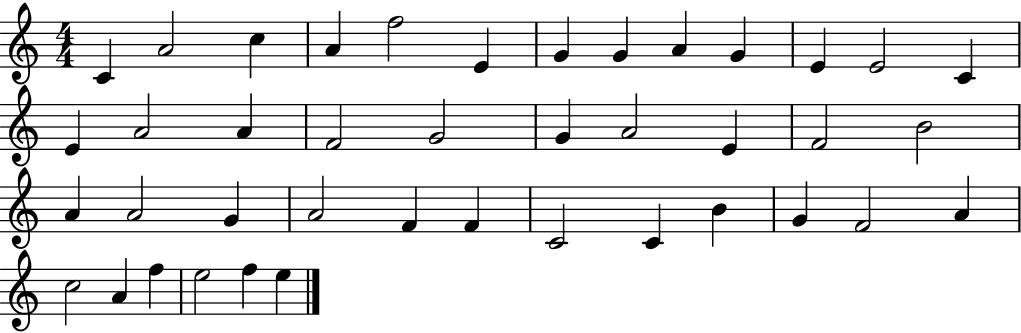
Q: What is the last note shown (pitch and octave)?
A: E5